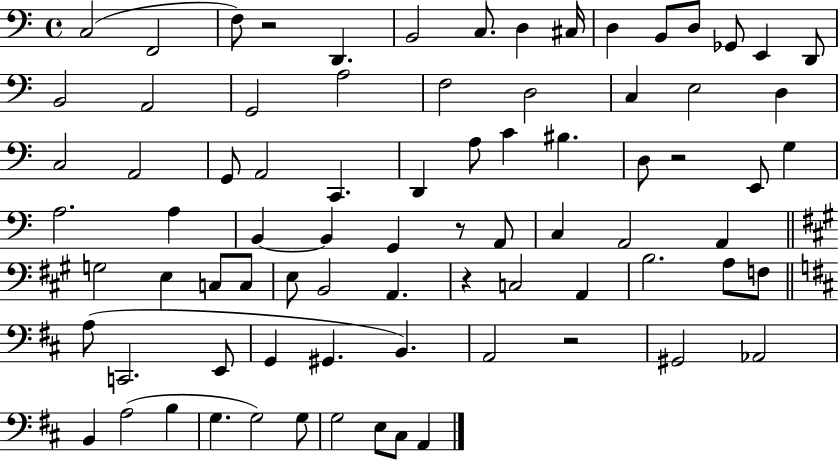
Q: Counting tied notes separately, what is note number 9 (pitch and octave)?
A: D3